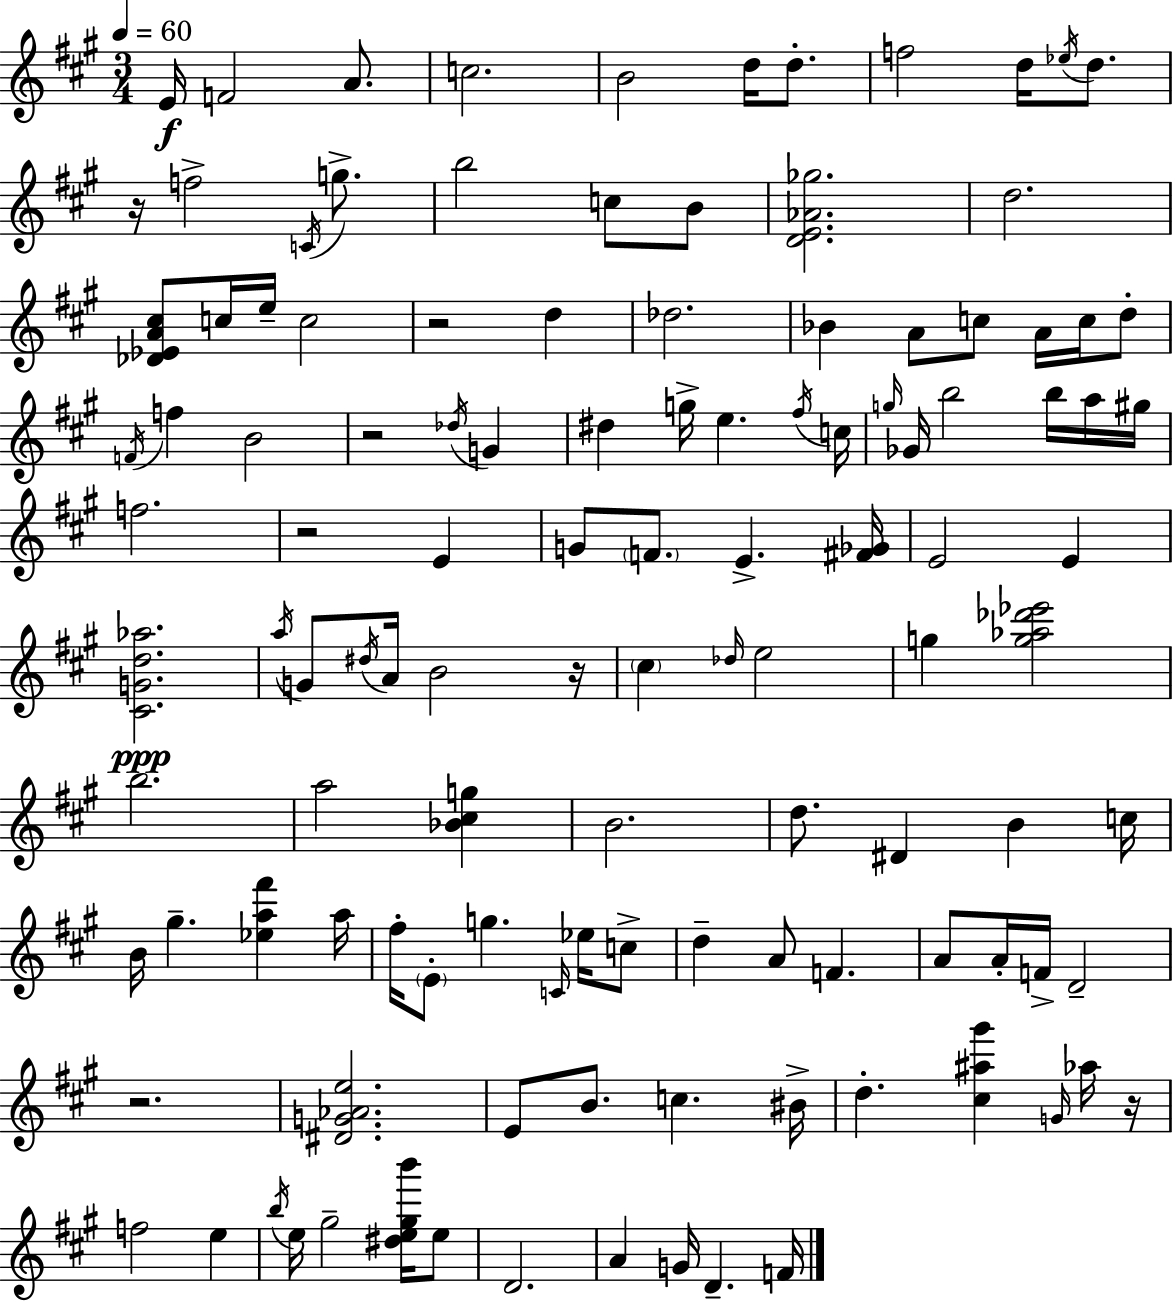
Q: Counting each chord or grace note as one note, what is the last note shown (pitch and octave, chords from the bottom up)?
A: F4